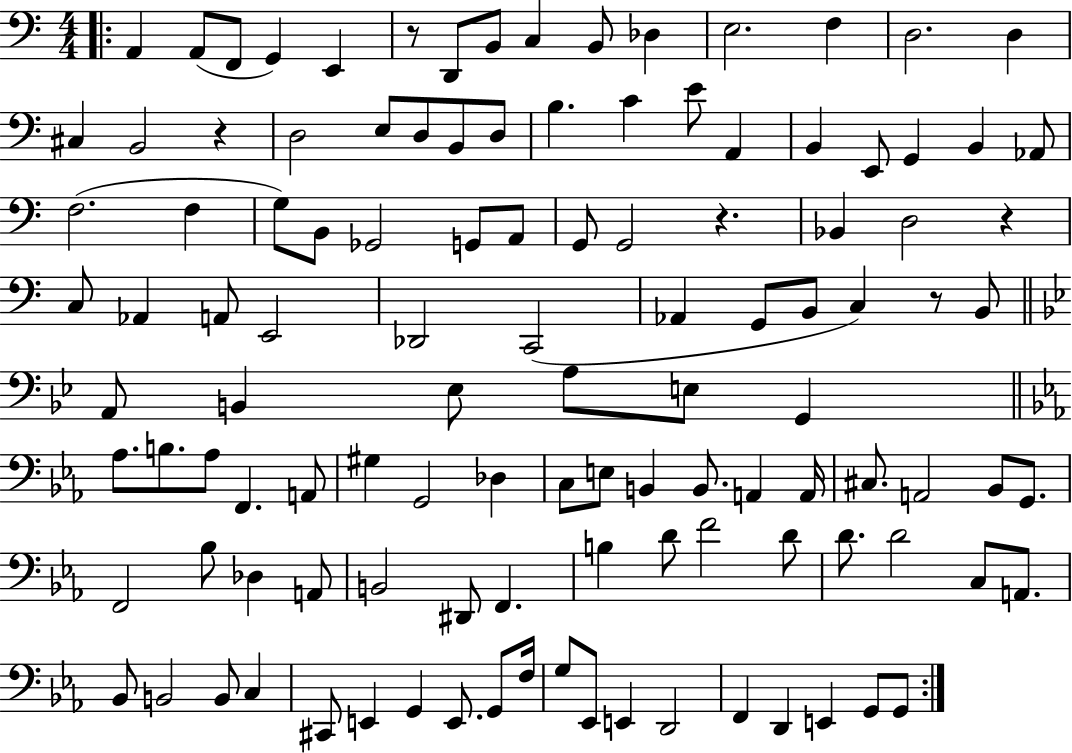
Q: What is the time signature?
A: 4/4